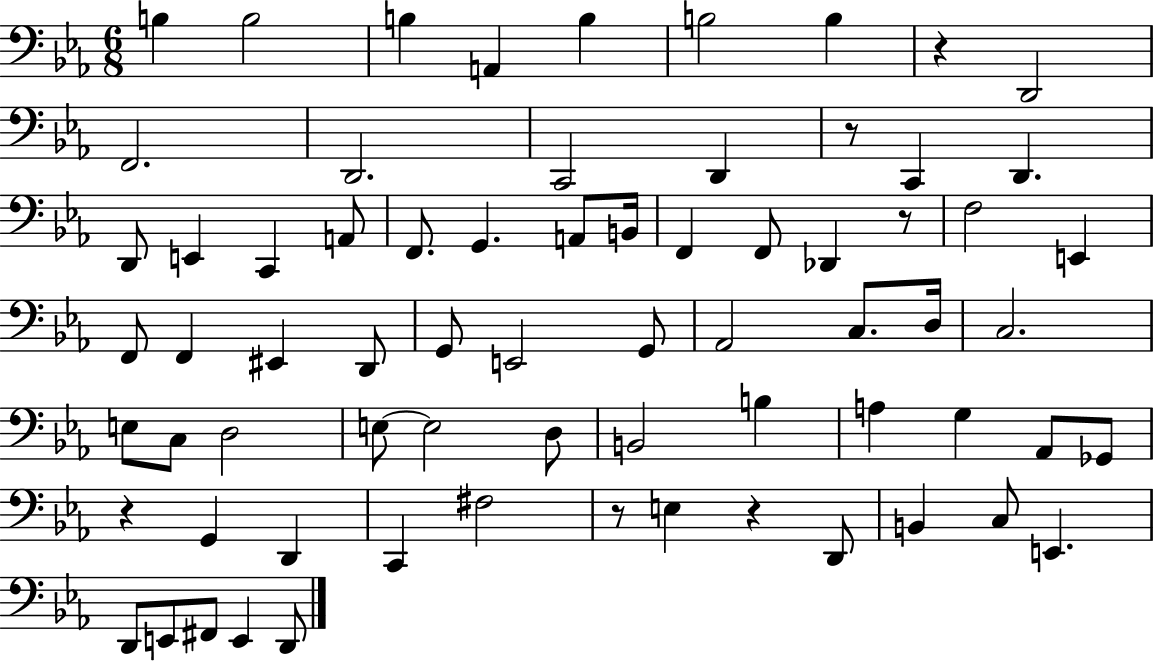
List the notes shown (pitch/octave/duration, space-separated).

B3/q B3/h B3/q A2/q B3/q B3/h B3/q R/q D2/h F2/h. D2/h. C2/h D2/q R/e C2/q D2/q. D2/e E2/q C2/q A2/e F2/e. G2/q. A2/e B2/s F2/q F2/e Db2/q R/e F3/h E2/q F2/e F2/q E#2/q D2/e G2/e E2/h G2/e Ab2/h C3/e. D3/s C3/h. E3/e C3/e D3/h E3/e E3/h D3/e B2/h B3/q A3/q G3/q Ab2/e Gb2/e R/q G2/q D2/q C2/q F#3/h R/e E3/q R/q D2/e B2/q C3/e E2/q. D2/e E2/e F#2/e E2/q D2/e